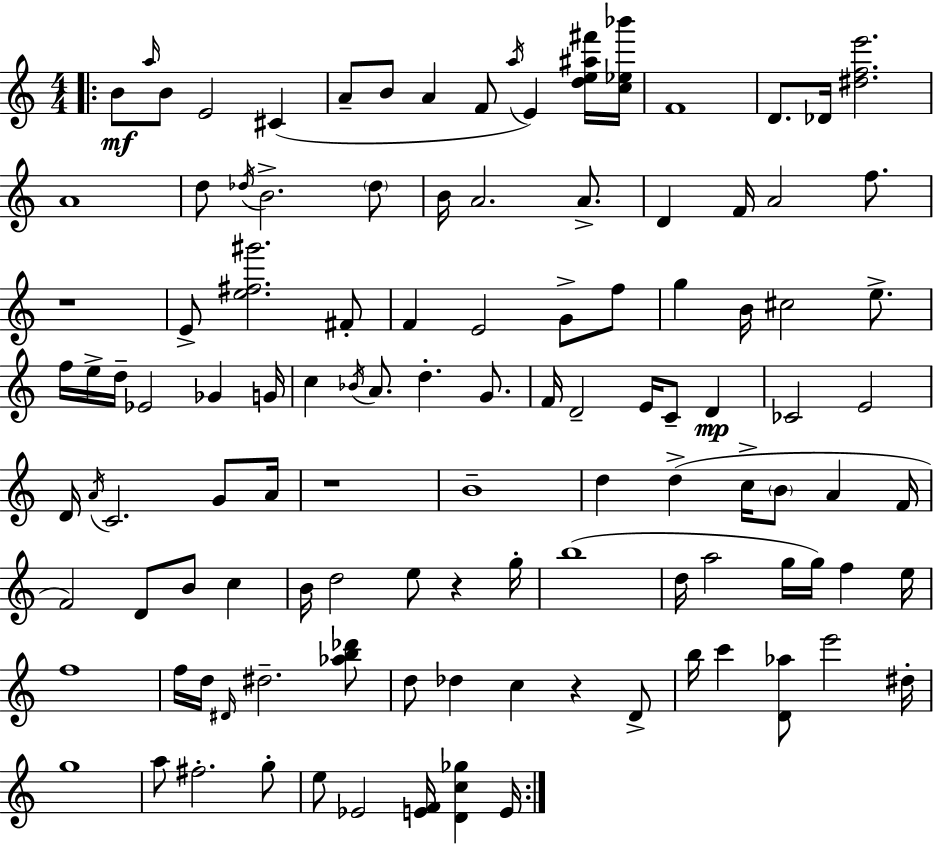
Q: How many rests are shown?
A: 4